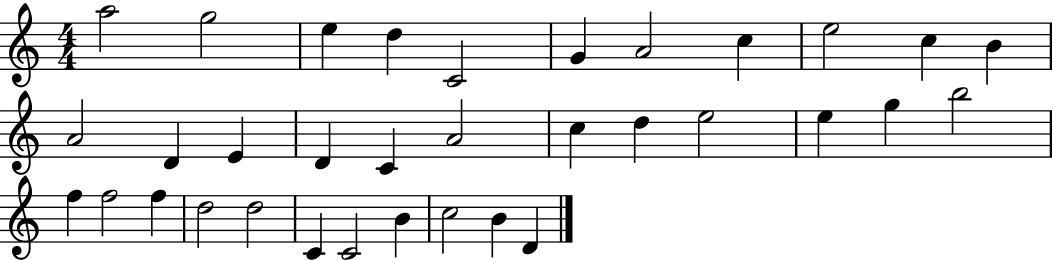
A5/h G5/h E5/q D5/q C4/h G4/q A4/h C5/q E5/h C5/q B4/q A4/h D4/q E4/q D4/q C4/q A4/h C5/q D5/q E5/h E5/q G5/q B5/h F5/q F5/h F5/q D5/h D5/h C4/q C4/h B4/q C5/h B4/q D4/q